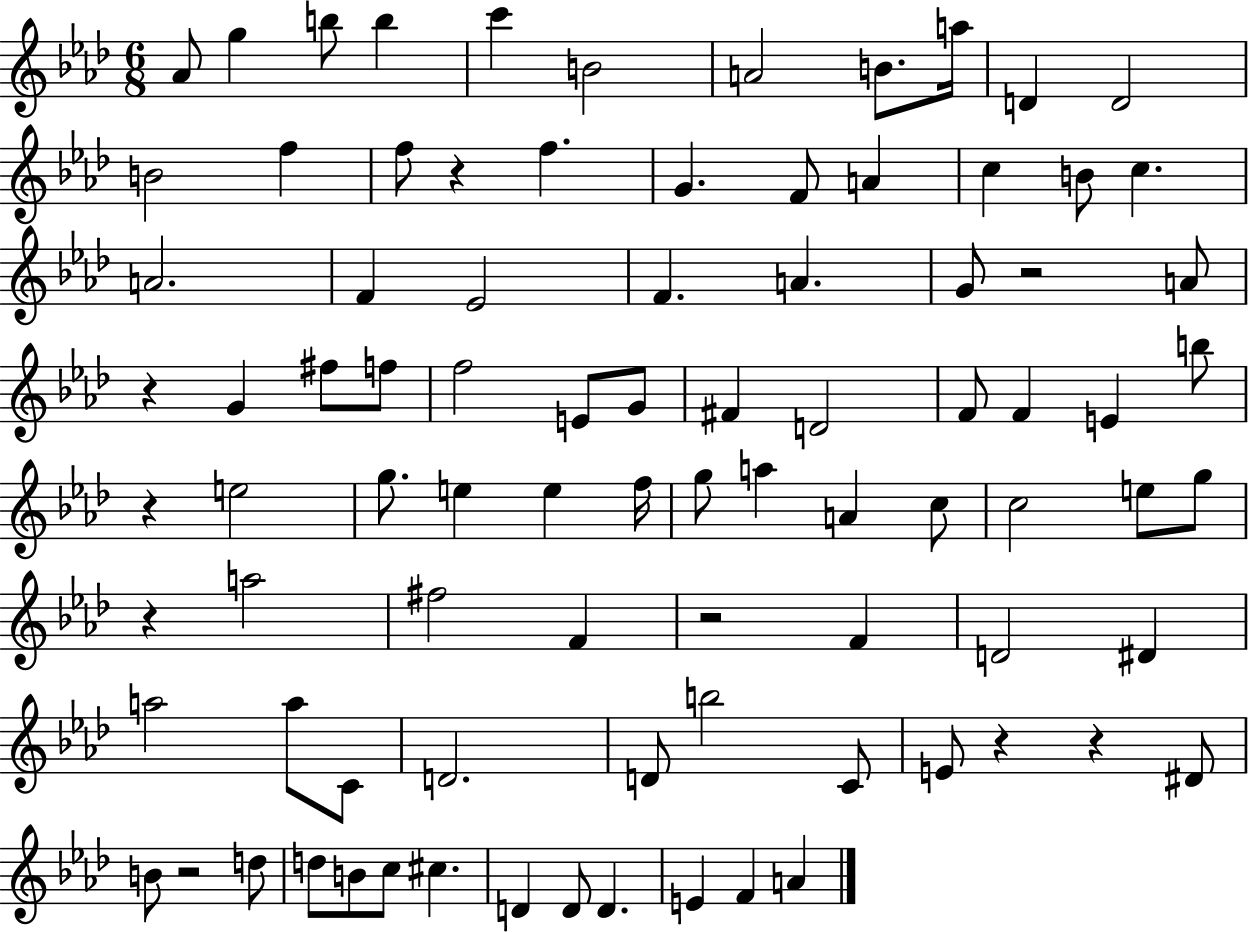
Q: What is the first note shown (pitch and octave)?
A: Ab4